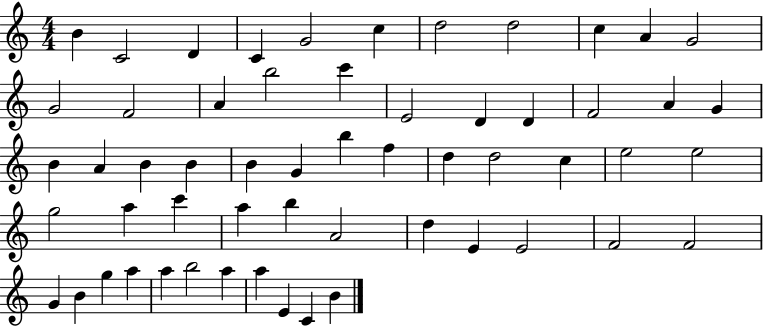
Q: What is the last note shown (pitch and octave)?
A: B4